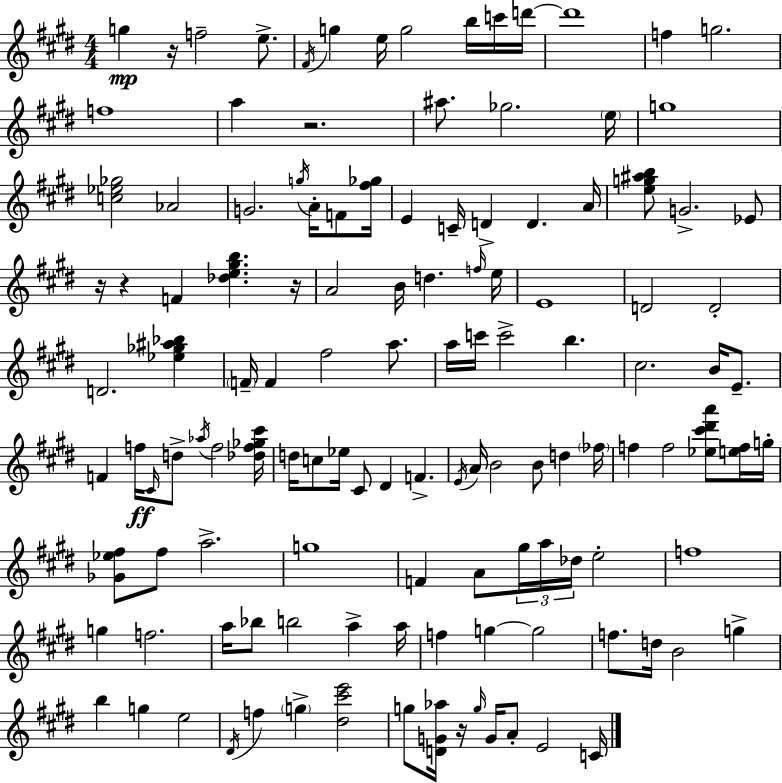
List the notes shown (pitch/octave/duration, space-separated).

G5/q R/s F5/h E5/e. {F#4/s} G5/q E5/s G5/h B5/s C6/s D6/s D6/w F5/q G5/h. F5/w A5/q R/h. A#5/e. Gb5/h. E5/s G5/w [C5,Eb5,Gb5]/h Ab4/h G4/h. {G5/s} A4/s F4/e [F#5,Gb5]/s E4/q C4/s D4/q D4/q. A4/s [E5,G5,A#5,B5]/e G4/h. Eb4/e R/s R/q F4/q [Db5,E5,G#5,B5]/q. R/s A4/h B4/s D5/q. {F5/s} E5/s E4/w D4/h D4/h D4/h. [Eb5,Gb5,A#5,Bb5]/q F4/s F4/q F#5/h A5/e. A5/s C6/s C6/h B5/q. C#5/h. B4/s E4/e. F4/q F5/s {C#4/s} D5/e {Ab5/s} F5/h [Db5,F5,Gb5,C#6]/s D5/s C5/e Eb5/s C#4/e D#4/q F4/q. {E4/s} A4/s B4/h B4/e D5/q Fb5/s F5/q F5/h [Eb5,C#6,D#6,A6]/e [E5,F5]/s G5/s [Gb4,Eb5,F#5]/e F#5/e A5/h. G5/w F4/q A4/e 3(G#5/s A5/s Db5/s) E5/h F5/w G5/q F5/h. A5/s Bb5/e B5/h A5/q A5/s F5/q G5/q G5/h F5/e. D5/s B4/h G5/q B5/q G5/q E5/h {D#4/s} F5/q G5/q [D#5,C#6,E6]/h G5/e [D4,G4,Ab5]/s R/s {G5/s} G4/s A4/e E4/h C4/s